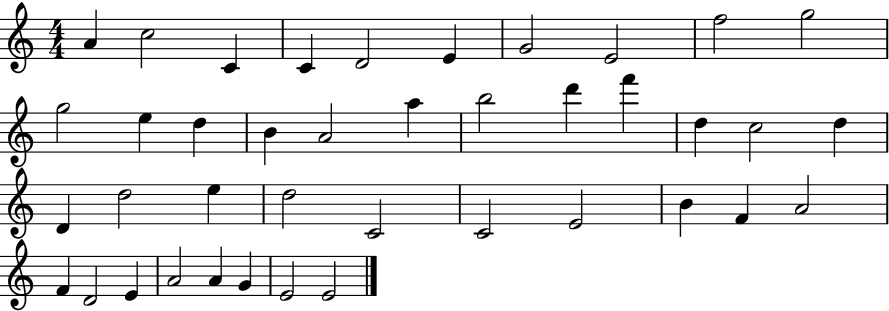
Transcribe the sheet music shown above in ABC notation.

X:1
T:
M:4/4
L:1/8
K:C
A2 c4 C2 | C2 D4 E2 | G4 E4 | f4 g4 |
g4 e2 d2 | B2 A4 a2 | b4 d'2 f'2 | d2 c4 d2 |
D2 d4 e2 | d4 C4 | C4 E4 | B2 F2 A4 |
F2 D4 E2 | A4 A2 G2 | E4 E4 |]